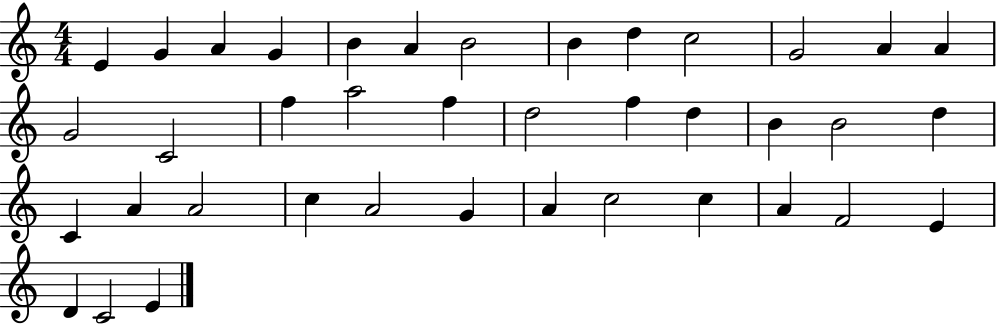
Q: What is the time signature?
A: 4/4